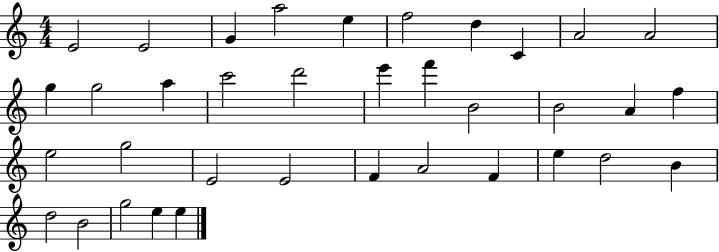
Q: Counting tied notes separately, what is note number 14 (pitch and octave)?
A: C6